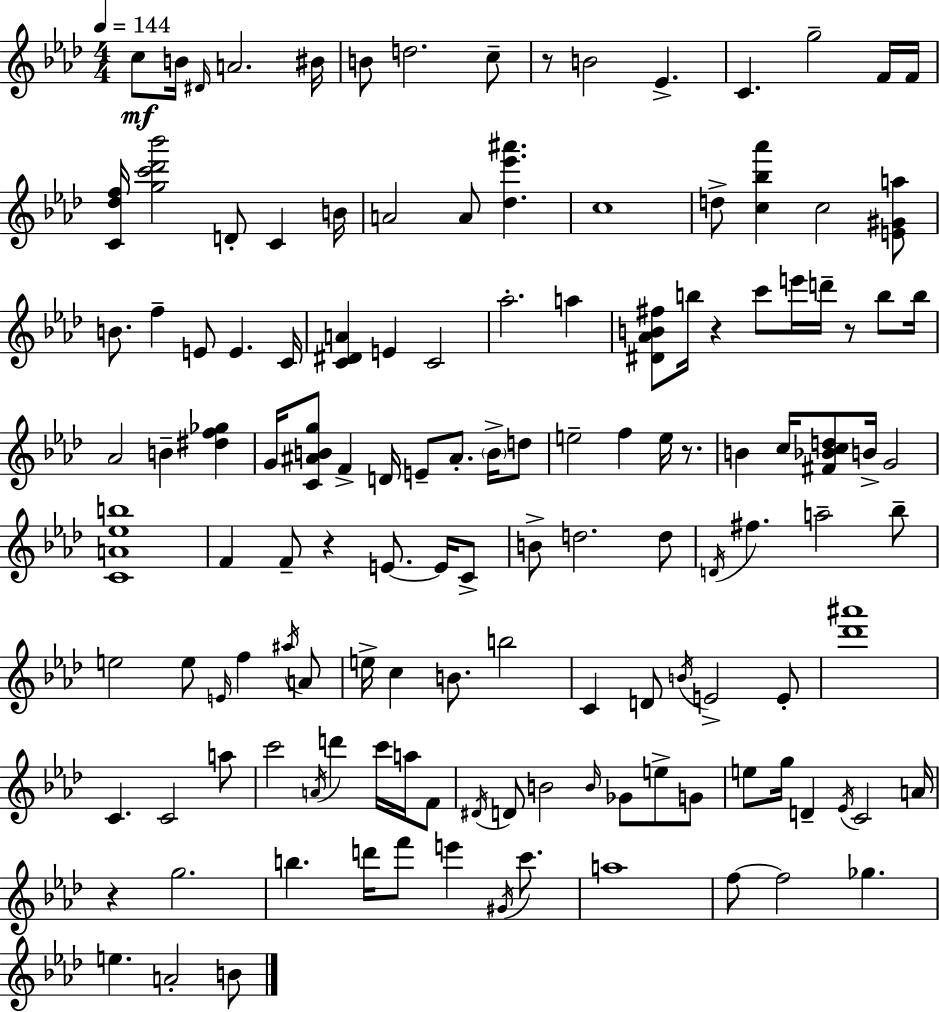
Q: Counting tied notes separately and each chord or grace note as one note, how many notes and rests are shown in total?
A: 134